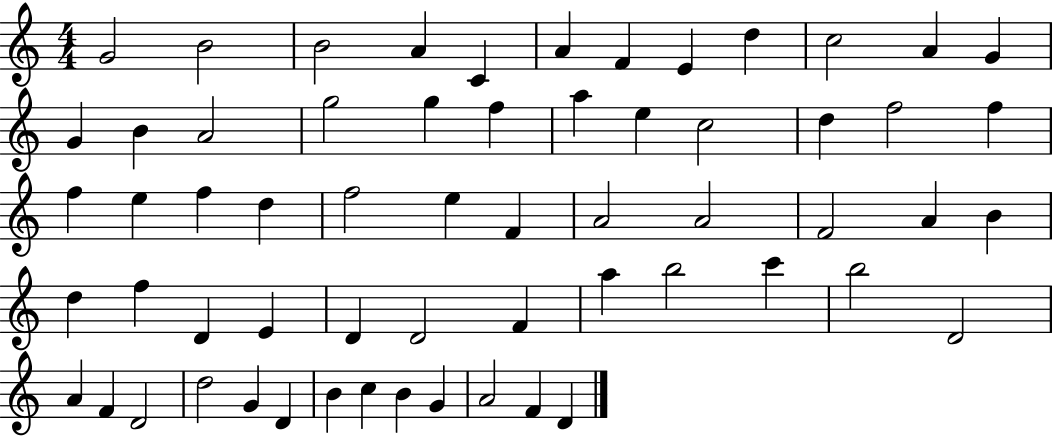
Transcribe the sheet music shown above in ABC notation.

X:1
T:
M:4/4
L:1/8
K:C
G4 B4 | B4 A2 C2 | A2 F2 E2 d2 | c4 A2 G2 |
G2 B2 A4 | g4 g2 f2 | a2 e2 c4 | d2 f4 f2 |
f2 e2 f2 d2 | f4 e2 F2 | A4 A4 | F4 A2 B2 |
d2 f2 D2 E2 | D2 D4 F2 | a2 b4 c'2 | b4 D4 |
A2 F2 D4 | d4 G2 D2 | B2 c2 B2 G2 | A4 F2 D2 |]